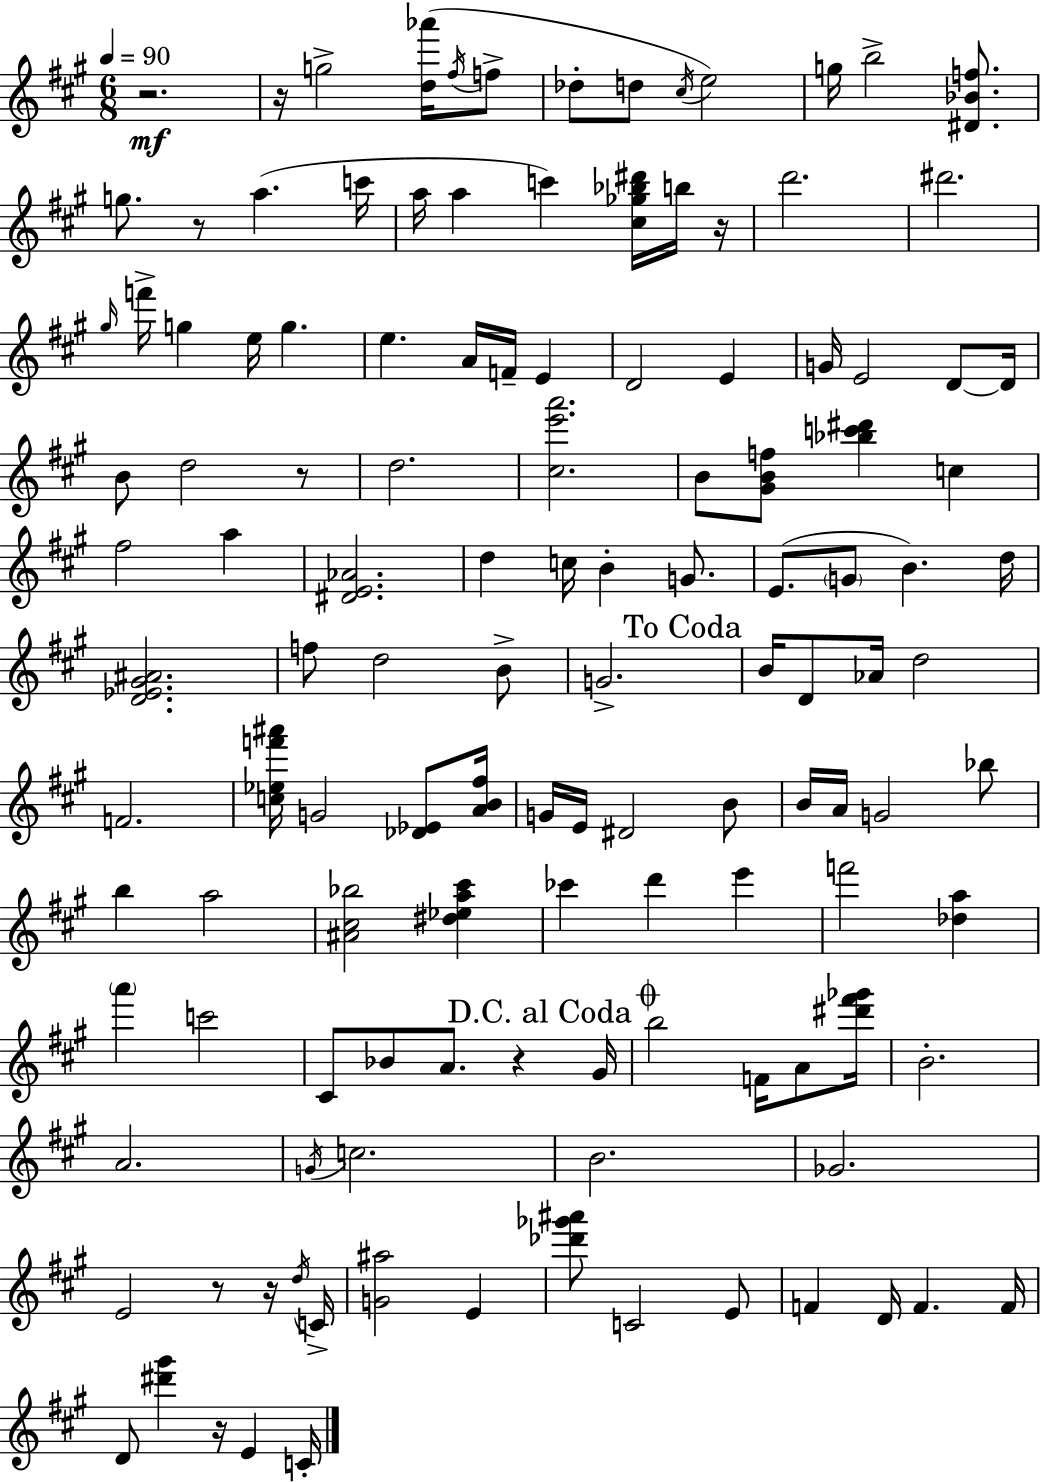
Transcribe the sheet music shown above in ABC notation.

X:1
T:
M:6/8
L:1/8
Q:1/4=90
K:A
!mf!z6 | z/2 !accent!=g4 ([d_a']/2 {/f/2} !accent!=f | ._d =d {/c/2} e4) | =g/2 !accent!b4 [^D_B=f]3/2 |
=g3/2 z (a3 =c'/2 | a/2 a2 =c'2) [^c_g_b^d']/2 =b/2 z/2 | d'6 | ^d'6 |
{g/2} !accent!=f'/2 =g2 e/2 =g3 | e3 A/2 !tenuto!=F/2 E2 | D4 E2 | =G/2 E4 D- D/2 |
B d4 z | d6 | [ce'a']6 | B [GB=f] [_b=c'^d']2 =c2 |
f4 a2 | [^DE_A]6 | d2 =c/2 .B2 =G3/2 | (E3/2 =G B3) d/2 |
[D_EG^A]6 | =f d4 !accent!B | !accent!=G6 "^To Coda"| B/2 D _A/2 d4 |
=F6 | [=c_e=f'^a']/2 =G4 [_D_E] [=AB^f]/2 | =G/2 E/2 ^D4 B | B/2 A/2 =G4 _b |
b2 a4 | [^Ac_b]4 [^d_e=ac']2 | _c'2 d'2 e'2 | =f'4 [_da]2 |
a'2 =c'4 | C _B A3/2 z2 G/2 "^D.C. al Coda"| !coda!b4 =F/2 A [^d'^f'_g']/2 | .B6 |
A6 | {/=G/2} =c6 | B6 | _G6 |
E4 z z/2 {/d/2} !accent!=C/2 | [=G^a]4 E2 | [_d'_g'^a'] =C4 E | =F2 D/2 =F3 =F/2 |
D [^d'g']2 z/2 E2 .=C/2 |]